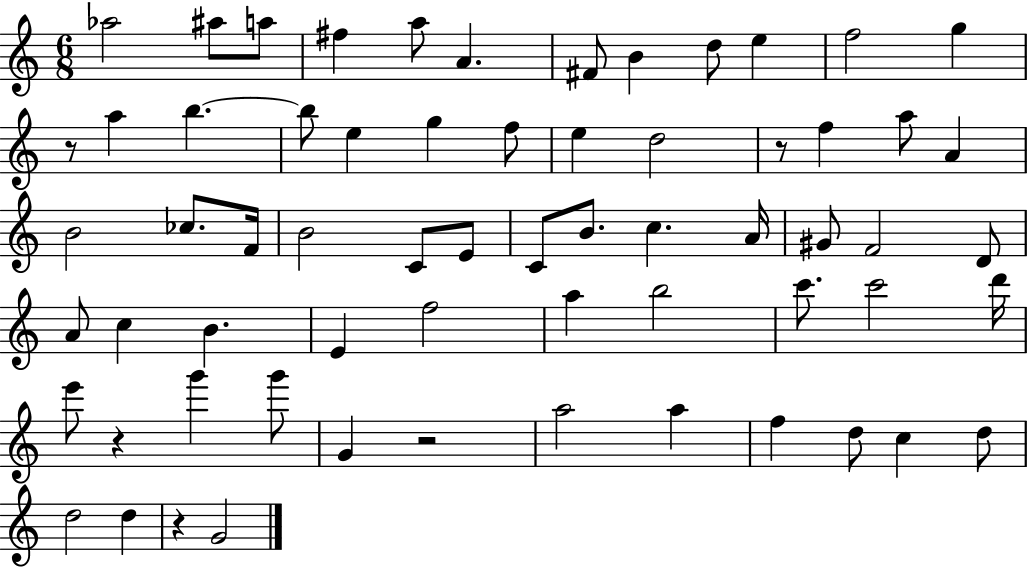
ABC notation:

X:1
T:
M:6/8
L:1/8
K:C
_a4 ^a =a | ^f2 a A3 | ^F B2 d e2 | f4 g2 |
z a2 b3- | b e2 g2 f | e2 d4 | z f2 a A2 |
B4 _c3/2 F/2 | B4 C E | C B3/2 c3 A/2 | ^G F4 D |
A c2 B3 | E2 f4 | a2 b4 | c'3/2 c'4 d'/2 |
e' z2 g'2 g' | G2 z4 | a4 a2 | f2 d c2 d |
d4 d2 | z2 G4 |]